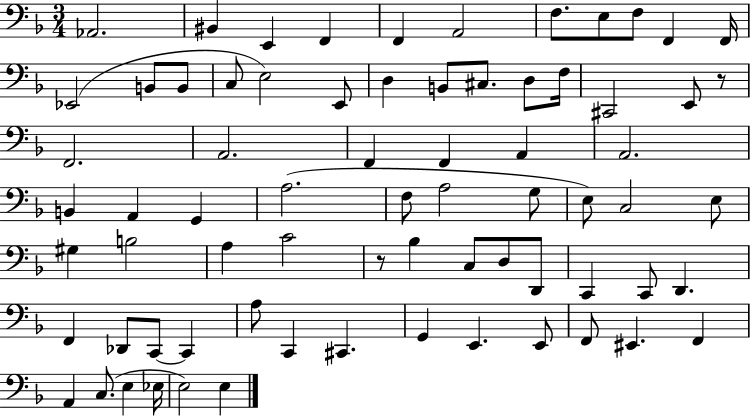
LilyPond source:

{
  \clef bass
  \numericTimeSignature
  \time 3/4
  \key f \major
  aes,2. | bis,4 e,4 f,4 | f,4 a,2 | f8. e8 f8 f,4 f,16 | \break ees,2( b,8 b,8 | c8 e2) e,8 | d4 b,8 cis8. d8 f16 | cis,2 e,8 r8 | \break f,2. | a,2. | f,4 f,4 a,4 | a,2. | \break b,4 a,4 g,4 | a2.( | f8 a2 g8 | e8) c2 e8 | \break gis4 b2 | a4 c'2 | r8 bes4 c8 d8 d,8 | c,4 c,8 d,4. | \break f,4 des,8 c,8~ c,4 | a8 c,4 cis,4. | g,4 e,4. e,8 | f,8 eis,4. f,4 | \break a,4 c8.( e4 ees16 | e2) e4 | \bar "|."
}